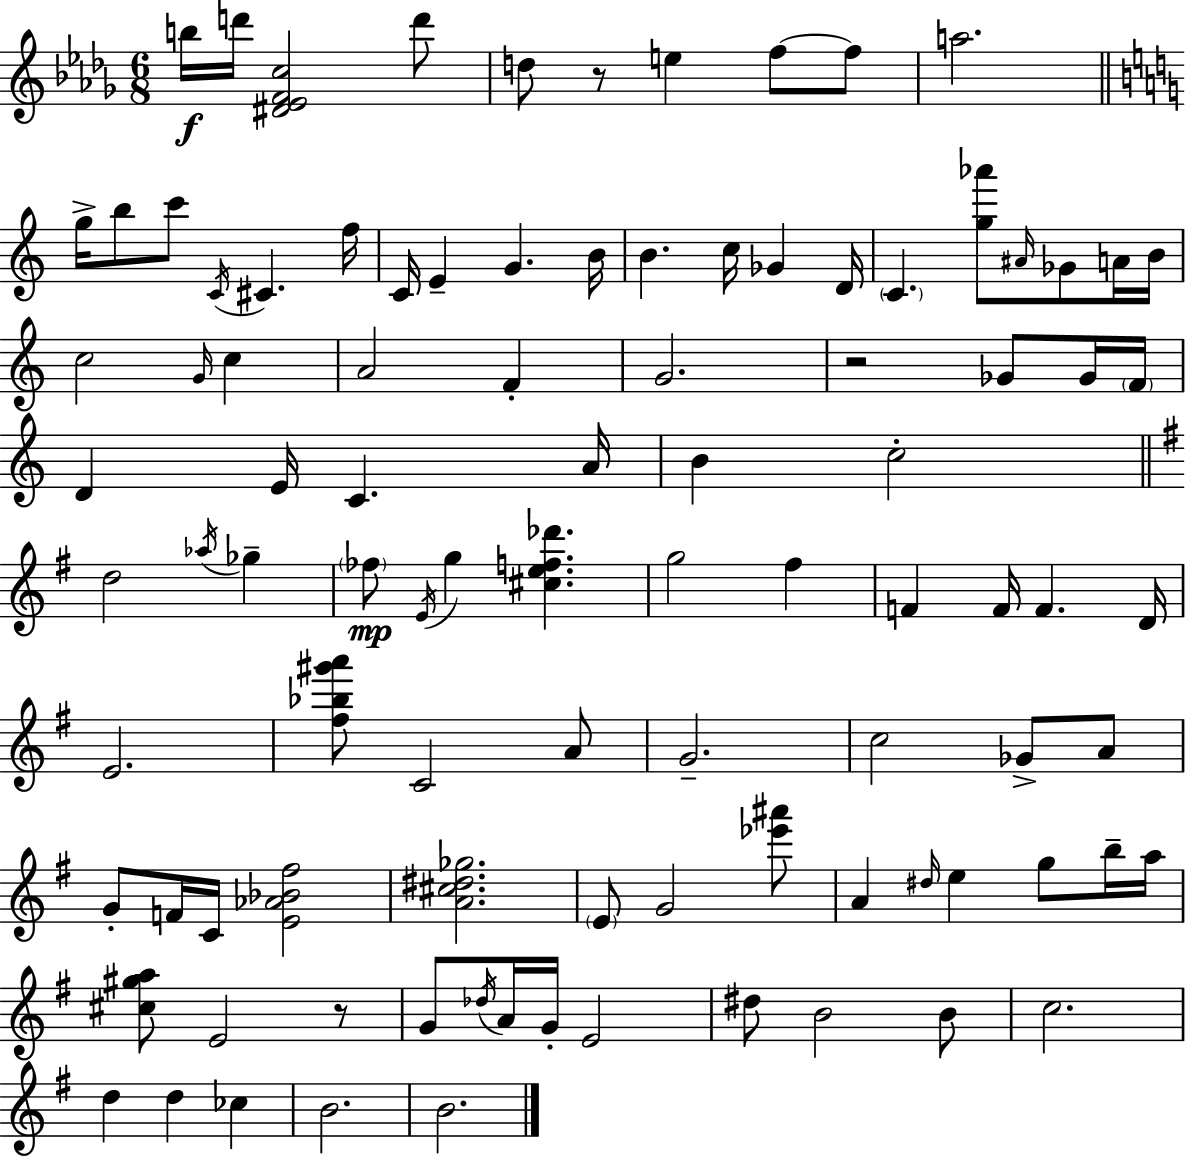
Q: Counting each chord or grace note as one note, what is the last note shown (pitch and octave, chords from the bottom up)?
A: B4